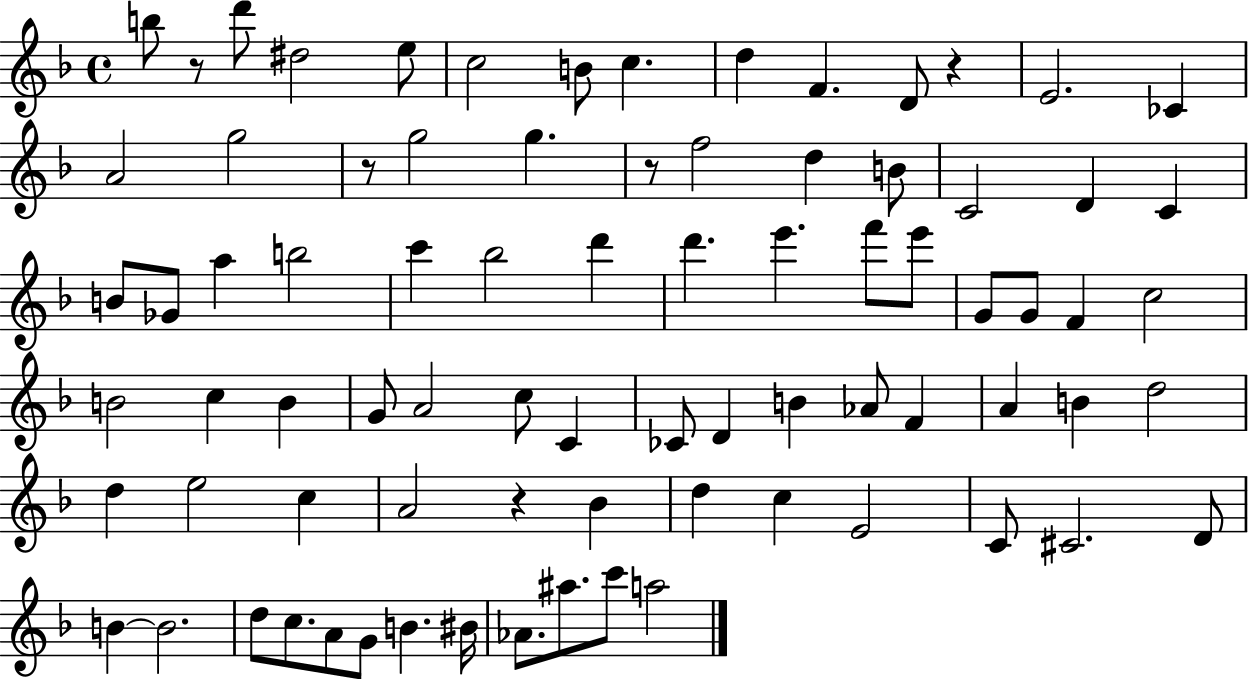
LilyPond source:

{
  \clef treble
  \time 4/4
  \defaultTimeSignature
  \key f \major
  b''8 r8 d'''8 dis''2 e''8 | c''2 b'8 c''4. | d''4 f'4. d'8 r4 | e'2. ces'4 | \break a'2 g''2 | r8 g''2 g''4. | r8 f''2 d''4 b'8 | c'2 d'4 c'4 | \break b'8 ges'8 a''4 b''2 | c'''4 bes''2 d'''4 | d'''4. e'''4. f'''8 e'''8 | g'8 g'8 f'4 c''2 | \break b'2 c''4 b'4 | g'8 a'2 c''8 c'4 | ces'8 d'4 b'4 aes'8 f'4 | a'4 b'4 d''2 | \break d''4 e''2 c''4 | a'2 r4 bes'4 | d''4 c''4 e'2 | c'8 cis'2. d'8 | \break b'4~ b'2. | d''8 c''8. a'8 g'8 b'4. bis'16 | aes'8. ais''8. c'''8 a''2 | \bar "|."
}